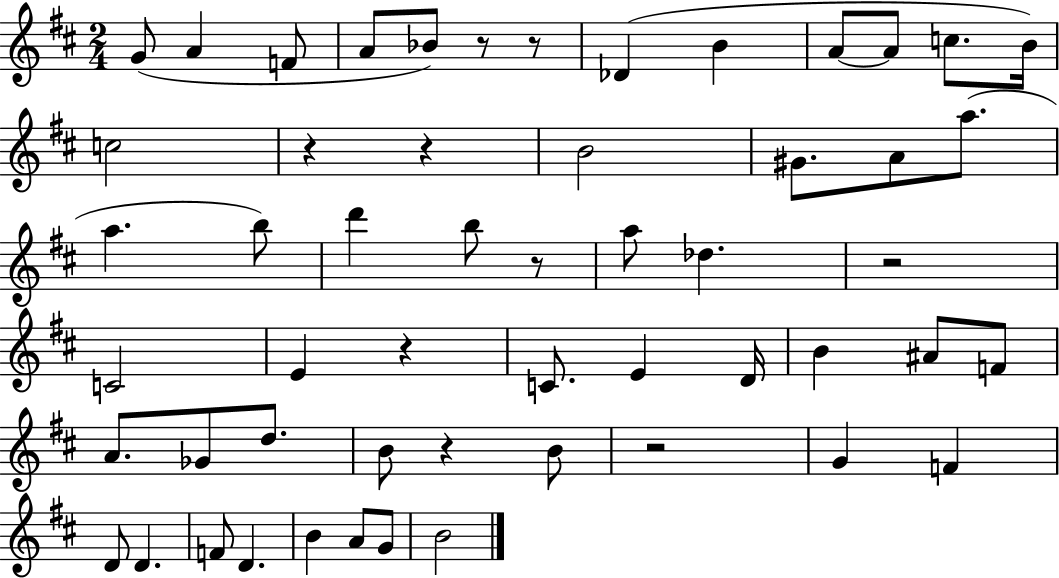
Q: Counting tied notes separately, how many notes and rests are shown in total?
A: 54